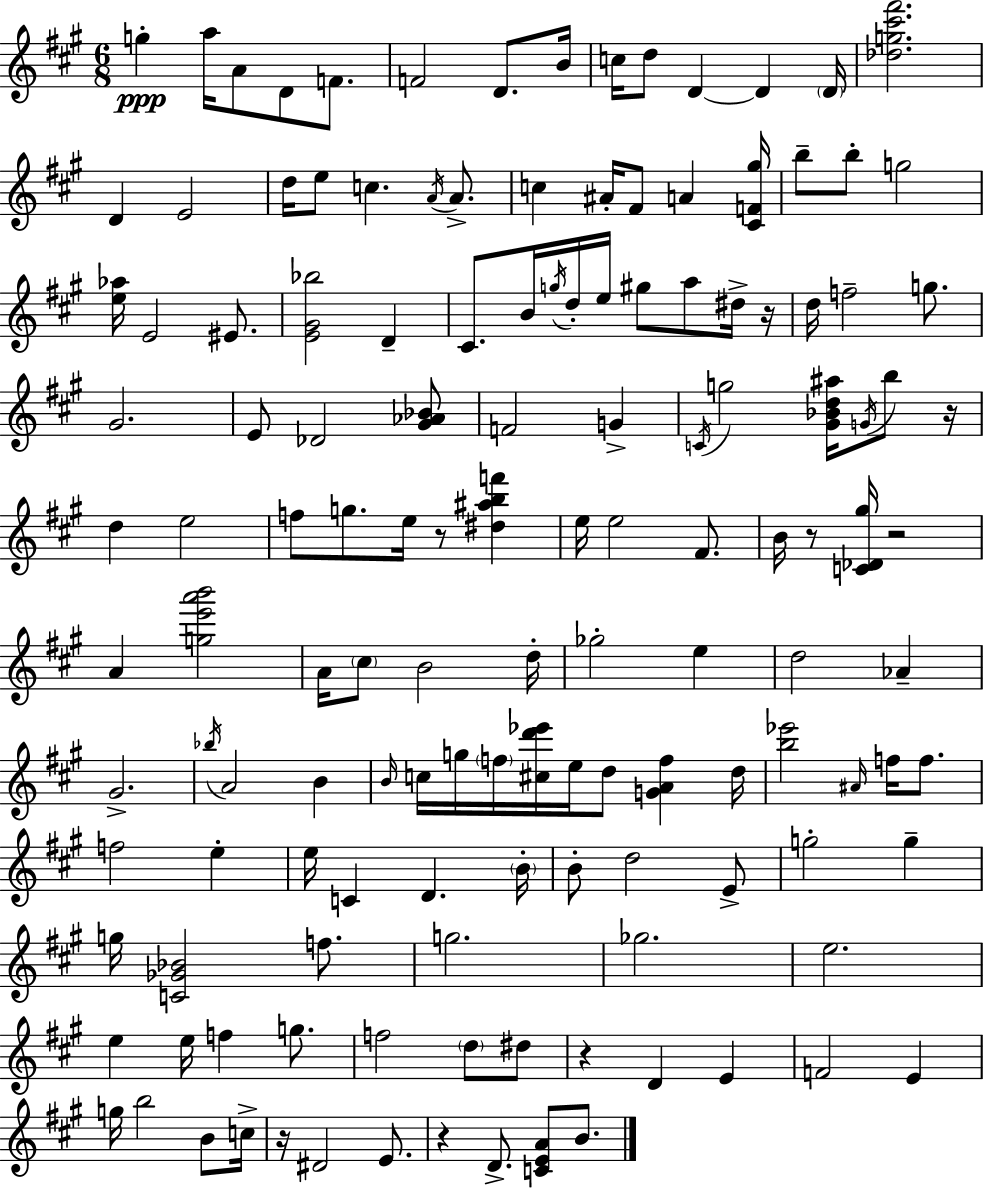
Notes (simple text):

G5/q A5/s A4/e D4/e F4/e. F4/h D4/e. B4/s C5/s D5/e D4/q D4/q D4/s [Db5,G5,C#6,F#6]/h. D4/q E4/h D5/s E5/e C5/q. {A4/s} A4/e. C5/q A#4/s F#4/e A4/q [C#4,F4,G#5]/s B5/e B5/e G5/h [E5,Ab5]/s E4/h E#4/e. [E4,G#4,Bb5]/h D4/q C#4/e. B4/s {G5/s} D5/s E5/s G#5/e A5/e D#5/s R/s D5/s F5/h G5/e. G#4/h. E4/e Db4/h [G#4,Ab4,Bb4]/e F4/h G4/q {C4/s} G5/h [G#4,Bb4,D5,A#5]/s {G4/s} B5/e R/s D5/q E5/h F5/e G5/e. E5/s R/e [D#5,A#5,B5,F6]/q E5/s E5/h F#4/e. B4/s R/e [C4,Db4,G#5]/s R/h A4/q [G5,E6,A6,B6]/h A4/s C#5/e B4/h D5/s Gb5/h E5/q D5/h Ab4/q G#4/h. {Bb5/s} A4/h B4/q {B4/s} C5/s G5/s F5/s [C#5,D6,Eb6]/s E5/s D5/e [G4,A4,F5]/q D5/s [B5,Eb6]/h {A#4/s} F5/s F5/e. F5/h E5/q E5/s C4/q D4/q. B4/s B4/e D5/h E4/e G5/h G5/q G5/s [C4,Gb4,Bb4]/h F5/e. G5/h. Gb5/h. E5/h. E5/q E5/s F5/q G5/e. F5/h D5/e D#5/e R/q D4/q E4/q F4/h E4/q G5/s B5/h B4/e C5/s R/s D#4/h E4/e. R/q D4/e. [C4,E4,A4]/e B4/e.